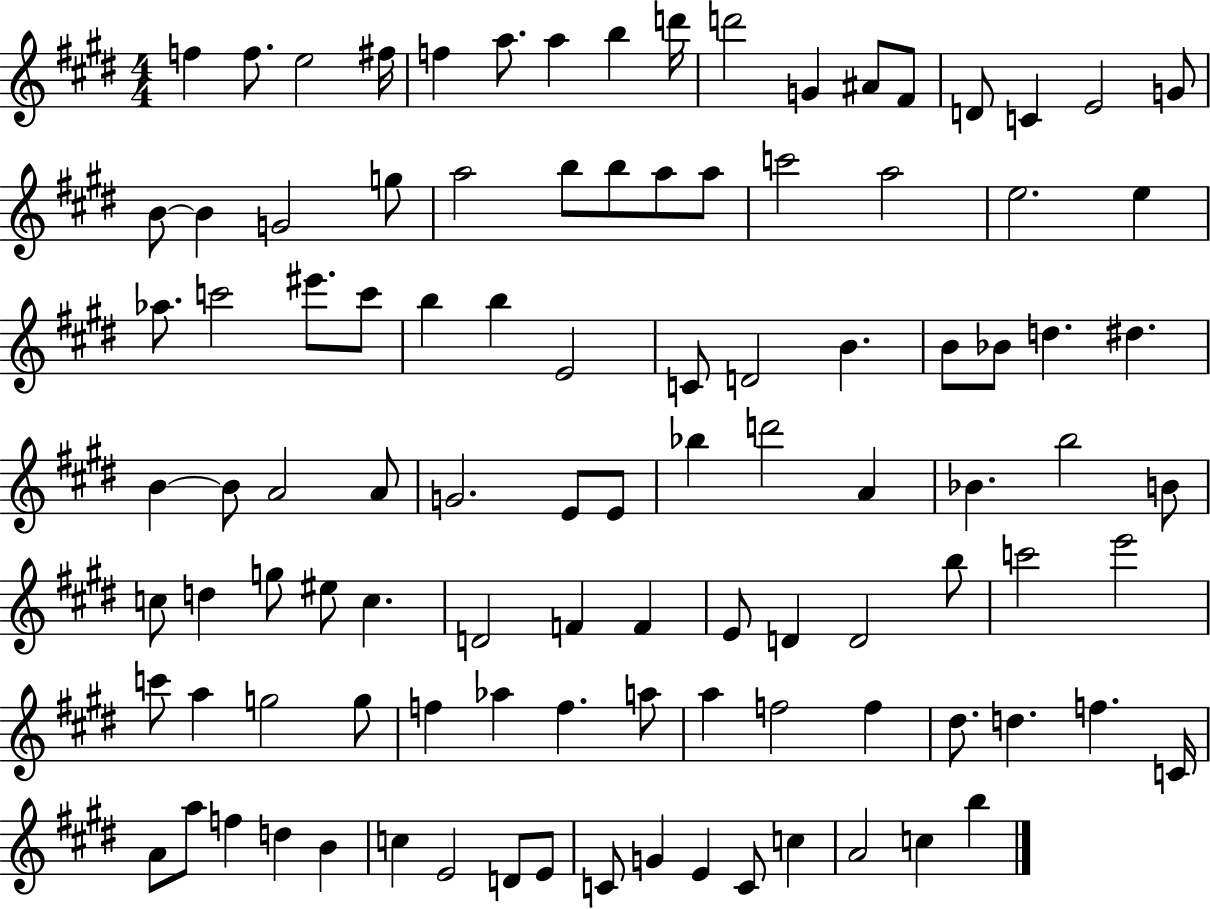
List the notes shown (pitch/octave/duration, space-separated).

F5/q F5/e. E5/h F#5/s F5/q A5/e. A5/q B5/q D6/s D6/h G4/q A#4/e F#4/e D4/e C4/q E4/h G4/e B4/e B4/q G4/h G5/e A5/h B5/e B5/e A5/e A5/e C6/h A5/h E5/h. E5/q Ab5/e. C6/h E#6/e. C6/e B5/q B5/q E4/h C4/e D4/h B4/q. B4/e Bb4/e D5/q. D#5/q. B4/q B4/e A4/h A4/e G4/h. E4/e E4/e Bb5/q D6/h A4/q Bb4/q. B5/h B4/e C5/e D5/q G5/e E#5/e C5/q. D4/h F4/q F4/q E4/e D4/q D4/h B5/e C6/h E6/h C6/e A5/q G5/h G5/e F5/q Ab5/q F5/q. A5/e A5/q F5/h F5/q D#5/e. D5/q. F5/q. C4/s A4/e A5/e F5/q D5/q B4/q C5/q E4/h D4/e E4/e C4/e G4/q E4/q C4/e C5/q A4/h C5/q B5/q